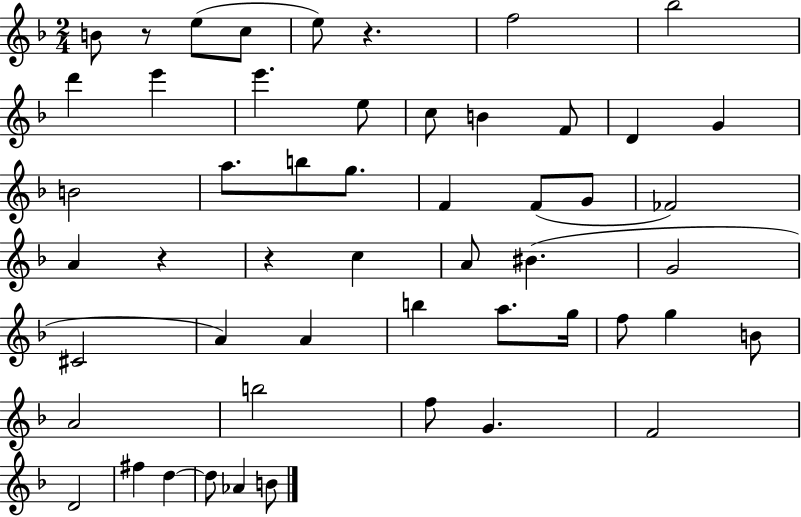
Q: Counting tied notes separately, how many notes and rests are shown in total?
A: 52